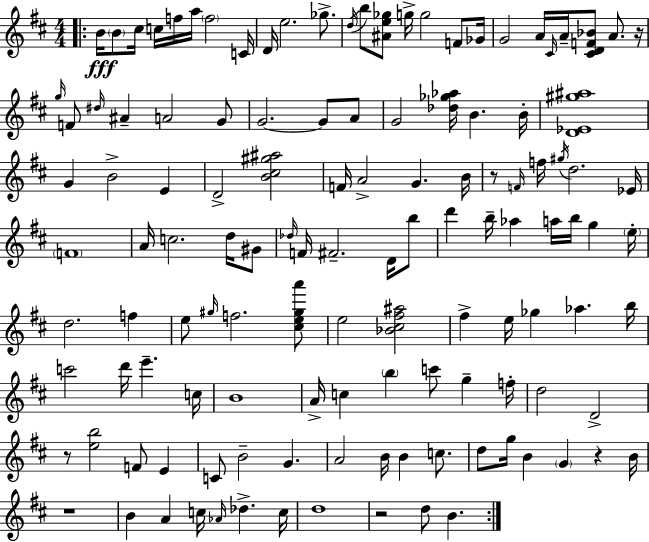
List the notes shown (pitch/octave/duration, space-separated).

B4/s B4/e C#5/s C5/s F5/s A5/s F5/h C4/s D4/s E5/h. Gb5/e. {D5/s} B5/e [A#4,E5,Gb5]/e G5/s G5/h F4/e Gb4/s G4/h A4/s {C#4/s} A4/s [C#4,D4,F4,Bb4]/e A4/e. R/s {G5/s} F4/e {D#5/s} A#4/q A4/h G4/e G4/h. G4/e A4/e G4/h [Db5,Gb5,Ab5]/s B4/q. B4/s [D4,Eb4,G#5,A#5]/w G4/q B4/h E4/q D4/h [B4,C#5,G#5,A#5]/h F4/s A4/h G4/q. B4/s R/e {F4/s} F5/s {G#5/s} D5/h. Eb4/s F4/w A4/s C5/h. D5/s G#4/e {Db5/s} F4/s F#4/h. D4/s B5/e D6/q B5/s Ab5/q A5/s B5/s G5/q E5/s D5/h. F5/q E5/e {G#5/s} F5/h. [C#5,E5,G#5,A6]/e E5/h [Bb4,C#5,F#5,A#5]/h F#5/q E5/s Gb5/q Ab5/q. B5/s C6/h D6/s E6/q. C5/s B4/w A4/s C5/q B5/q C6/e G5/q F5/s D5/h D4/h R/e [E5,B5]/h F4/e E4/q C4/e B4/h G4/q. A4/h B4/s B4/q C5/e. D5/e G5/s B4/q G4/q R/q B4/s R/w B4/q A4/q C5/s {Ab4/s} Db5/q. C5/s D5/w R/h D5/e B4/q.